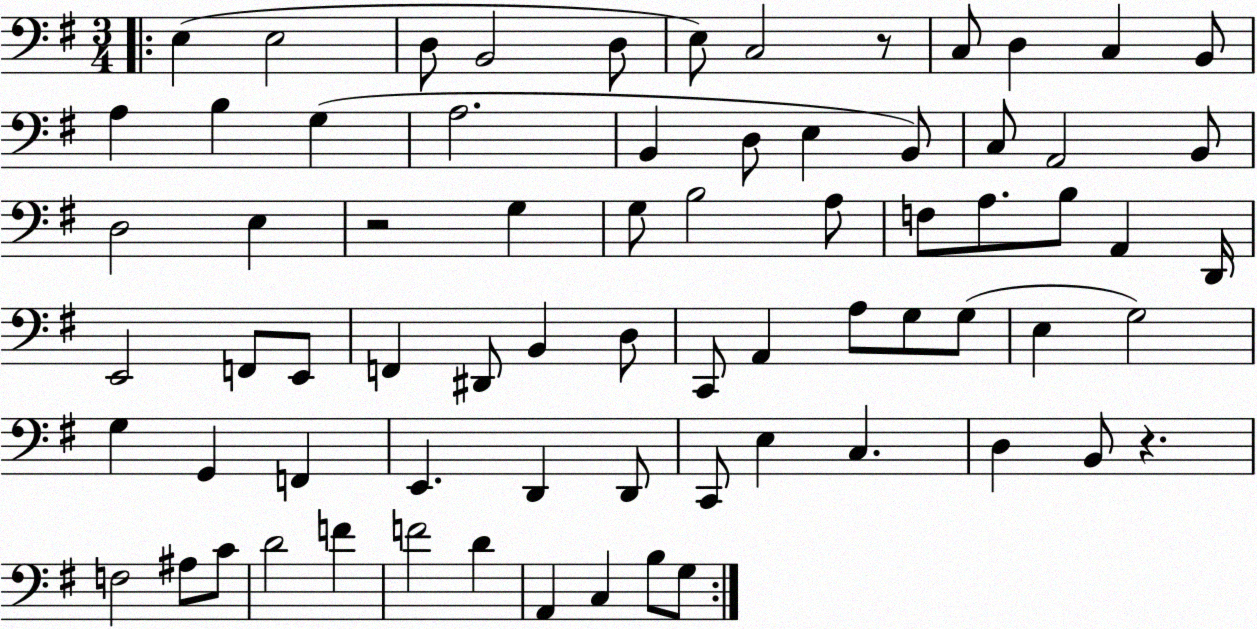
X:1
T:
M:3/4
L:1/8
K:G clef=bass
|: (E,2 E,4 | D, B,,4 D, | E,) C,4 z | C, D,2 C,2 B,, |
A,2 B,2 (G,2 | A,6 | B,,2 D, E,2 B,,) | C, A,,4 B,, |
D,4 E,2 | z4 G,2 | G, B,4 A, | =F, A,3/2 B, A,,2 D,,/2 |
E,,4 =F,, E,, | =F,,2 ^D,, B,,2 =D, | C,, A,,2 A, G, (G, | E,2 G,4) |
G,2 G,,2 =F,,2 | E,,3 D,,2 D,, | C,, E,2 C,3 | D,2 B,, z3 |
=F,4 ^A, C | D4 =F2 | =F4 D2 | A,,2 C,2 B, G, :|